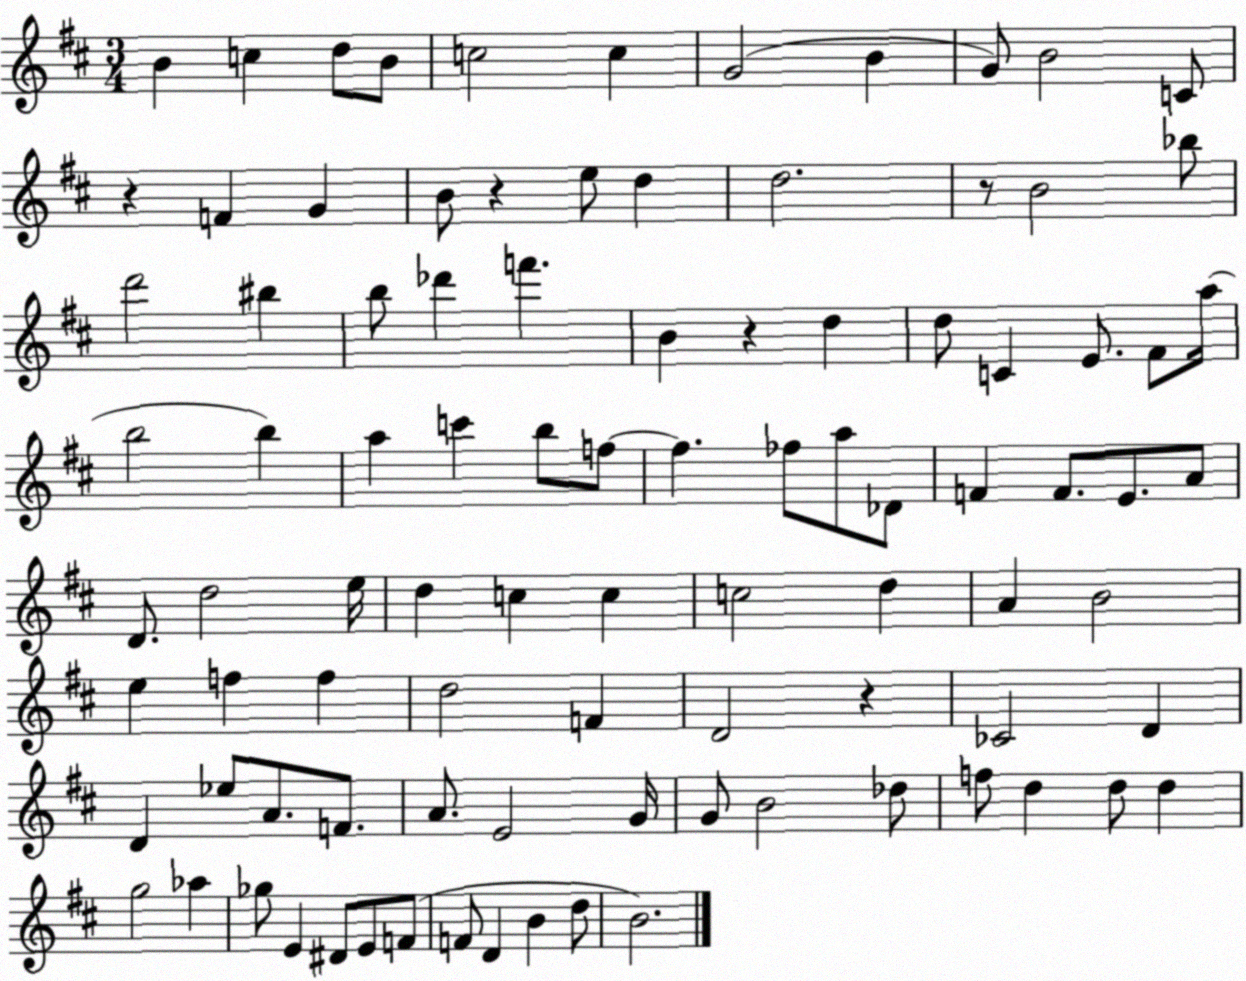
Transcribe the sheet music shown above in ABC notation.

X:1
T:
M:3/4
L:1/8
K:D
B2 =c2 d B | =c4 =c2 | (G4 B2 | G) B4 =C |
z2 =F2 G2 | B z2 e d2 | d6 | z B4 _b |
d'4 ^b2 | b _d'2 =f'3 | B2 z2 d2 | d =C2 E3/2 F (a/2 |
b4 b2) | a2 =c'2 b =f- | =f3 _f a _D | =F2 =F3/2 E3/2 A |
D3/2 d4 e/2 | d2 =c2 =c2 | =c4 d2 | A2 B4 |
e2 =f2 =f2 | d4 =F2 | D4 z2 | _C4 D2 |
D2 _e A3/2 =F3/2 | A3/2 E4 G/2 | G B4 _d | =f d2 d d2 |
g4 _a2 | _g E2 ^D E (=F | =F D2 B2 d | B6) |]